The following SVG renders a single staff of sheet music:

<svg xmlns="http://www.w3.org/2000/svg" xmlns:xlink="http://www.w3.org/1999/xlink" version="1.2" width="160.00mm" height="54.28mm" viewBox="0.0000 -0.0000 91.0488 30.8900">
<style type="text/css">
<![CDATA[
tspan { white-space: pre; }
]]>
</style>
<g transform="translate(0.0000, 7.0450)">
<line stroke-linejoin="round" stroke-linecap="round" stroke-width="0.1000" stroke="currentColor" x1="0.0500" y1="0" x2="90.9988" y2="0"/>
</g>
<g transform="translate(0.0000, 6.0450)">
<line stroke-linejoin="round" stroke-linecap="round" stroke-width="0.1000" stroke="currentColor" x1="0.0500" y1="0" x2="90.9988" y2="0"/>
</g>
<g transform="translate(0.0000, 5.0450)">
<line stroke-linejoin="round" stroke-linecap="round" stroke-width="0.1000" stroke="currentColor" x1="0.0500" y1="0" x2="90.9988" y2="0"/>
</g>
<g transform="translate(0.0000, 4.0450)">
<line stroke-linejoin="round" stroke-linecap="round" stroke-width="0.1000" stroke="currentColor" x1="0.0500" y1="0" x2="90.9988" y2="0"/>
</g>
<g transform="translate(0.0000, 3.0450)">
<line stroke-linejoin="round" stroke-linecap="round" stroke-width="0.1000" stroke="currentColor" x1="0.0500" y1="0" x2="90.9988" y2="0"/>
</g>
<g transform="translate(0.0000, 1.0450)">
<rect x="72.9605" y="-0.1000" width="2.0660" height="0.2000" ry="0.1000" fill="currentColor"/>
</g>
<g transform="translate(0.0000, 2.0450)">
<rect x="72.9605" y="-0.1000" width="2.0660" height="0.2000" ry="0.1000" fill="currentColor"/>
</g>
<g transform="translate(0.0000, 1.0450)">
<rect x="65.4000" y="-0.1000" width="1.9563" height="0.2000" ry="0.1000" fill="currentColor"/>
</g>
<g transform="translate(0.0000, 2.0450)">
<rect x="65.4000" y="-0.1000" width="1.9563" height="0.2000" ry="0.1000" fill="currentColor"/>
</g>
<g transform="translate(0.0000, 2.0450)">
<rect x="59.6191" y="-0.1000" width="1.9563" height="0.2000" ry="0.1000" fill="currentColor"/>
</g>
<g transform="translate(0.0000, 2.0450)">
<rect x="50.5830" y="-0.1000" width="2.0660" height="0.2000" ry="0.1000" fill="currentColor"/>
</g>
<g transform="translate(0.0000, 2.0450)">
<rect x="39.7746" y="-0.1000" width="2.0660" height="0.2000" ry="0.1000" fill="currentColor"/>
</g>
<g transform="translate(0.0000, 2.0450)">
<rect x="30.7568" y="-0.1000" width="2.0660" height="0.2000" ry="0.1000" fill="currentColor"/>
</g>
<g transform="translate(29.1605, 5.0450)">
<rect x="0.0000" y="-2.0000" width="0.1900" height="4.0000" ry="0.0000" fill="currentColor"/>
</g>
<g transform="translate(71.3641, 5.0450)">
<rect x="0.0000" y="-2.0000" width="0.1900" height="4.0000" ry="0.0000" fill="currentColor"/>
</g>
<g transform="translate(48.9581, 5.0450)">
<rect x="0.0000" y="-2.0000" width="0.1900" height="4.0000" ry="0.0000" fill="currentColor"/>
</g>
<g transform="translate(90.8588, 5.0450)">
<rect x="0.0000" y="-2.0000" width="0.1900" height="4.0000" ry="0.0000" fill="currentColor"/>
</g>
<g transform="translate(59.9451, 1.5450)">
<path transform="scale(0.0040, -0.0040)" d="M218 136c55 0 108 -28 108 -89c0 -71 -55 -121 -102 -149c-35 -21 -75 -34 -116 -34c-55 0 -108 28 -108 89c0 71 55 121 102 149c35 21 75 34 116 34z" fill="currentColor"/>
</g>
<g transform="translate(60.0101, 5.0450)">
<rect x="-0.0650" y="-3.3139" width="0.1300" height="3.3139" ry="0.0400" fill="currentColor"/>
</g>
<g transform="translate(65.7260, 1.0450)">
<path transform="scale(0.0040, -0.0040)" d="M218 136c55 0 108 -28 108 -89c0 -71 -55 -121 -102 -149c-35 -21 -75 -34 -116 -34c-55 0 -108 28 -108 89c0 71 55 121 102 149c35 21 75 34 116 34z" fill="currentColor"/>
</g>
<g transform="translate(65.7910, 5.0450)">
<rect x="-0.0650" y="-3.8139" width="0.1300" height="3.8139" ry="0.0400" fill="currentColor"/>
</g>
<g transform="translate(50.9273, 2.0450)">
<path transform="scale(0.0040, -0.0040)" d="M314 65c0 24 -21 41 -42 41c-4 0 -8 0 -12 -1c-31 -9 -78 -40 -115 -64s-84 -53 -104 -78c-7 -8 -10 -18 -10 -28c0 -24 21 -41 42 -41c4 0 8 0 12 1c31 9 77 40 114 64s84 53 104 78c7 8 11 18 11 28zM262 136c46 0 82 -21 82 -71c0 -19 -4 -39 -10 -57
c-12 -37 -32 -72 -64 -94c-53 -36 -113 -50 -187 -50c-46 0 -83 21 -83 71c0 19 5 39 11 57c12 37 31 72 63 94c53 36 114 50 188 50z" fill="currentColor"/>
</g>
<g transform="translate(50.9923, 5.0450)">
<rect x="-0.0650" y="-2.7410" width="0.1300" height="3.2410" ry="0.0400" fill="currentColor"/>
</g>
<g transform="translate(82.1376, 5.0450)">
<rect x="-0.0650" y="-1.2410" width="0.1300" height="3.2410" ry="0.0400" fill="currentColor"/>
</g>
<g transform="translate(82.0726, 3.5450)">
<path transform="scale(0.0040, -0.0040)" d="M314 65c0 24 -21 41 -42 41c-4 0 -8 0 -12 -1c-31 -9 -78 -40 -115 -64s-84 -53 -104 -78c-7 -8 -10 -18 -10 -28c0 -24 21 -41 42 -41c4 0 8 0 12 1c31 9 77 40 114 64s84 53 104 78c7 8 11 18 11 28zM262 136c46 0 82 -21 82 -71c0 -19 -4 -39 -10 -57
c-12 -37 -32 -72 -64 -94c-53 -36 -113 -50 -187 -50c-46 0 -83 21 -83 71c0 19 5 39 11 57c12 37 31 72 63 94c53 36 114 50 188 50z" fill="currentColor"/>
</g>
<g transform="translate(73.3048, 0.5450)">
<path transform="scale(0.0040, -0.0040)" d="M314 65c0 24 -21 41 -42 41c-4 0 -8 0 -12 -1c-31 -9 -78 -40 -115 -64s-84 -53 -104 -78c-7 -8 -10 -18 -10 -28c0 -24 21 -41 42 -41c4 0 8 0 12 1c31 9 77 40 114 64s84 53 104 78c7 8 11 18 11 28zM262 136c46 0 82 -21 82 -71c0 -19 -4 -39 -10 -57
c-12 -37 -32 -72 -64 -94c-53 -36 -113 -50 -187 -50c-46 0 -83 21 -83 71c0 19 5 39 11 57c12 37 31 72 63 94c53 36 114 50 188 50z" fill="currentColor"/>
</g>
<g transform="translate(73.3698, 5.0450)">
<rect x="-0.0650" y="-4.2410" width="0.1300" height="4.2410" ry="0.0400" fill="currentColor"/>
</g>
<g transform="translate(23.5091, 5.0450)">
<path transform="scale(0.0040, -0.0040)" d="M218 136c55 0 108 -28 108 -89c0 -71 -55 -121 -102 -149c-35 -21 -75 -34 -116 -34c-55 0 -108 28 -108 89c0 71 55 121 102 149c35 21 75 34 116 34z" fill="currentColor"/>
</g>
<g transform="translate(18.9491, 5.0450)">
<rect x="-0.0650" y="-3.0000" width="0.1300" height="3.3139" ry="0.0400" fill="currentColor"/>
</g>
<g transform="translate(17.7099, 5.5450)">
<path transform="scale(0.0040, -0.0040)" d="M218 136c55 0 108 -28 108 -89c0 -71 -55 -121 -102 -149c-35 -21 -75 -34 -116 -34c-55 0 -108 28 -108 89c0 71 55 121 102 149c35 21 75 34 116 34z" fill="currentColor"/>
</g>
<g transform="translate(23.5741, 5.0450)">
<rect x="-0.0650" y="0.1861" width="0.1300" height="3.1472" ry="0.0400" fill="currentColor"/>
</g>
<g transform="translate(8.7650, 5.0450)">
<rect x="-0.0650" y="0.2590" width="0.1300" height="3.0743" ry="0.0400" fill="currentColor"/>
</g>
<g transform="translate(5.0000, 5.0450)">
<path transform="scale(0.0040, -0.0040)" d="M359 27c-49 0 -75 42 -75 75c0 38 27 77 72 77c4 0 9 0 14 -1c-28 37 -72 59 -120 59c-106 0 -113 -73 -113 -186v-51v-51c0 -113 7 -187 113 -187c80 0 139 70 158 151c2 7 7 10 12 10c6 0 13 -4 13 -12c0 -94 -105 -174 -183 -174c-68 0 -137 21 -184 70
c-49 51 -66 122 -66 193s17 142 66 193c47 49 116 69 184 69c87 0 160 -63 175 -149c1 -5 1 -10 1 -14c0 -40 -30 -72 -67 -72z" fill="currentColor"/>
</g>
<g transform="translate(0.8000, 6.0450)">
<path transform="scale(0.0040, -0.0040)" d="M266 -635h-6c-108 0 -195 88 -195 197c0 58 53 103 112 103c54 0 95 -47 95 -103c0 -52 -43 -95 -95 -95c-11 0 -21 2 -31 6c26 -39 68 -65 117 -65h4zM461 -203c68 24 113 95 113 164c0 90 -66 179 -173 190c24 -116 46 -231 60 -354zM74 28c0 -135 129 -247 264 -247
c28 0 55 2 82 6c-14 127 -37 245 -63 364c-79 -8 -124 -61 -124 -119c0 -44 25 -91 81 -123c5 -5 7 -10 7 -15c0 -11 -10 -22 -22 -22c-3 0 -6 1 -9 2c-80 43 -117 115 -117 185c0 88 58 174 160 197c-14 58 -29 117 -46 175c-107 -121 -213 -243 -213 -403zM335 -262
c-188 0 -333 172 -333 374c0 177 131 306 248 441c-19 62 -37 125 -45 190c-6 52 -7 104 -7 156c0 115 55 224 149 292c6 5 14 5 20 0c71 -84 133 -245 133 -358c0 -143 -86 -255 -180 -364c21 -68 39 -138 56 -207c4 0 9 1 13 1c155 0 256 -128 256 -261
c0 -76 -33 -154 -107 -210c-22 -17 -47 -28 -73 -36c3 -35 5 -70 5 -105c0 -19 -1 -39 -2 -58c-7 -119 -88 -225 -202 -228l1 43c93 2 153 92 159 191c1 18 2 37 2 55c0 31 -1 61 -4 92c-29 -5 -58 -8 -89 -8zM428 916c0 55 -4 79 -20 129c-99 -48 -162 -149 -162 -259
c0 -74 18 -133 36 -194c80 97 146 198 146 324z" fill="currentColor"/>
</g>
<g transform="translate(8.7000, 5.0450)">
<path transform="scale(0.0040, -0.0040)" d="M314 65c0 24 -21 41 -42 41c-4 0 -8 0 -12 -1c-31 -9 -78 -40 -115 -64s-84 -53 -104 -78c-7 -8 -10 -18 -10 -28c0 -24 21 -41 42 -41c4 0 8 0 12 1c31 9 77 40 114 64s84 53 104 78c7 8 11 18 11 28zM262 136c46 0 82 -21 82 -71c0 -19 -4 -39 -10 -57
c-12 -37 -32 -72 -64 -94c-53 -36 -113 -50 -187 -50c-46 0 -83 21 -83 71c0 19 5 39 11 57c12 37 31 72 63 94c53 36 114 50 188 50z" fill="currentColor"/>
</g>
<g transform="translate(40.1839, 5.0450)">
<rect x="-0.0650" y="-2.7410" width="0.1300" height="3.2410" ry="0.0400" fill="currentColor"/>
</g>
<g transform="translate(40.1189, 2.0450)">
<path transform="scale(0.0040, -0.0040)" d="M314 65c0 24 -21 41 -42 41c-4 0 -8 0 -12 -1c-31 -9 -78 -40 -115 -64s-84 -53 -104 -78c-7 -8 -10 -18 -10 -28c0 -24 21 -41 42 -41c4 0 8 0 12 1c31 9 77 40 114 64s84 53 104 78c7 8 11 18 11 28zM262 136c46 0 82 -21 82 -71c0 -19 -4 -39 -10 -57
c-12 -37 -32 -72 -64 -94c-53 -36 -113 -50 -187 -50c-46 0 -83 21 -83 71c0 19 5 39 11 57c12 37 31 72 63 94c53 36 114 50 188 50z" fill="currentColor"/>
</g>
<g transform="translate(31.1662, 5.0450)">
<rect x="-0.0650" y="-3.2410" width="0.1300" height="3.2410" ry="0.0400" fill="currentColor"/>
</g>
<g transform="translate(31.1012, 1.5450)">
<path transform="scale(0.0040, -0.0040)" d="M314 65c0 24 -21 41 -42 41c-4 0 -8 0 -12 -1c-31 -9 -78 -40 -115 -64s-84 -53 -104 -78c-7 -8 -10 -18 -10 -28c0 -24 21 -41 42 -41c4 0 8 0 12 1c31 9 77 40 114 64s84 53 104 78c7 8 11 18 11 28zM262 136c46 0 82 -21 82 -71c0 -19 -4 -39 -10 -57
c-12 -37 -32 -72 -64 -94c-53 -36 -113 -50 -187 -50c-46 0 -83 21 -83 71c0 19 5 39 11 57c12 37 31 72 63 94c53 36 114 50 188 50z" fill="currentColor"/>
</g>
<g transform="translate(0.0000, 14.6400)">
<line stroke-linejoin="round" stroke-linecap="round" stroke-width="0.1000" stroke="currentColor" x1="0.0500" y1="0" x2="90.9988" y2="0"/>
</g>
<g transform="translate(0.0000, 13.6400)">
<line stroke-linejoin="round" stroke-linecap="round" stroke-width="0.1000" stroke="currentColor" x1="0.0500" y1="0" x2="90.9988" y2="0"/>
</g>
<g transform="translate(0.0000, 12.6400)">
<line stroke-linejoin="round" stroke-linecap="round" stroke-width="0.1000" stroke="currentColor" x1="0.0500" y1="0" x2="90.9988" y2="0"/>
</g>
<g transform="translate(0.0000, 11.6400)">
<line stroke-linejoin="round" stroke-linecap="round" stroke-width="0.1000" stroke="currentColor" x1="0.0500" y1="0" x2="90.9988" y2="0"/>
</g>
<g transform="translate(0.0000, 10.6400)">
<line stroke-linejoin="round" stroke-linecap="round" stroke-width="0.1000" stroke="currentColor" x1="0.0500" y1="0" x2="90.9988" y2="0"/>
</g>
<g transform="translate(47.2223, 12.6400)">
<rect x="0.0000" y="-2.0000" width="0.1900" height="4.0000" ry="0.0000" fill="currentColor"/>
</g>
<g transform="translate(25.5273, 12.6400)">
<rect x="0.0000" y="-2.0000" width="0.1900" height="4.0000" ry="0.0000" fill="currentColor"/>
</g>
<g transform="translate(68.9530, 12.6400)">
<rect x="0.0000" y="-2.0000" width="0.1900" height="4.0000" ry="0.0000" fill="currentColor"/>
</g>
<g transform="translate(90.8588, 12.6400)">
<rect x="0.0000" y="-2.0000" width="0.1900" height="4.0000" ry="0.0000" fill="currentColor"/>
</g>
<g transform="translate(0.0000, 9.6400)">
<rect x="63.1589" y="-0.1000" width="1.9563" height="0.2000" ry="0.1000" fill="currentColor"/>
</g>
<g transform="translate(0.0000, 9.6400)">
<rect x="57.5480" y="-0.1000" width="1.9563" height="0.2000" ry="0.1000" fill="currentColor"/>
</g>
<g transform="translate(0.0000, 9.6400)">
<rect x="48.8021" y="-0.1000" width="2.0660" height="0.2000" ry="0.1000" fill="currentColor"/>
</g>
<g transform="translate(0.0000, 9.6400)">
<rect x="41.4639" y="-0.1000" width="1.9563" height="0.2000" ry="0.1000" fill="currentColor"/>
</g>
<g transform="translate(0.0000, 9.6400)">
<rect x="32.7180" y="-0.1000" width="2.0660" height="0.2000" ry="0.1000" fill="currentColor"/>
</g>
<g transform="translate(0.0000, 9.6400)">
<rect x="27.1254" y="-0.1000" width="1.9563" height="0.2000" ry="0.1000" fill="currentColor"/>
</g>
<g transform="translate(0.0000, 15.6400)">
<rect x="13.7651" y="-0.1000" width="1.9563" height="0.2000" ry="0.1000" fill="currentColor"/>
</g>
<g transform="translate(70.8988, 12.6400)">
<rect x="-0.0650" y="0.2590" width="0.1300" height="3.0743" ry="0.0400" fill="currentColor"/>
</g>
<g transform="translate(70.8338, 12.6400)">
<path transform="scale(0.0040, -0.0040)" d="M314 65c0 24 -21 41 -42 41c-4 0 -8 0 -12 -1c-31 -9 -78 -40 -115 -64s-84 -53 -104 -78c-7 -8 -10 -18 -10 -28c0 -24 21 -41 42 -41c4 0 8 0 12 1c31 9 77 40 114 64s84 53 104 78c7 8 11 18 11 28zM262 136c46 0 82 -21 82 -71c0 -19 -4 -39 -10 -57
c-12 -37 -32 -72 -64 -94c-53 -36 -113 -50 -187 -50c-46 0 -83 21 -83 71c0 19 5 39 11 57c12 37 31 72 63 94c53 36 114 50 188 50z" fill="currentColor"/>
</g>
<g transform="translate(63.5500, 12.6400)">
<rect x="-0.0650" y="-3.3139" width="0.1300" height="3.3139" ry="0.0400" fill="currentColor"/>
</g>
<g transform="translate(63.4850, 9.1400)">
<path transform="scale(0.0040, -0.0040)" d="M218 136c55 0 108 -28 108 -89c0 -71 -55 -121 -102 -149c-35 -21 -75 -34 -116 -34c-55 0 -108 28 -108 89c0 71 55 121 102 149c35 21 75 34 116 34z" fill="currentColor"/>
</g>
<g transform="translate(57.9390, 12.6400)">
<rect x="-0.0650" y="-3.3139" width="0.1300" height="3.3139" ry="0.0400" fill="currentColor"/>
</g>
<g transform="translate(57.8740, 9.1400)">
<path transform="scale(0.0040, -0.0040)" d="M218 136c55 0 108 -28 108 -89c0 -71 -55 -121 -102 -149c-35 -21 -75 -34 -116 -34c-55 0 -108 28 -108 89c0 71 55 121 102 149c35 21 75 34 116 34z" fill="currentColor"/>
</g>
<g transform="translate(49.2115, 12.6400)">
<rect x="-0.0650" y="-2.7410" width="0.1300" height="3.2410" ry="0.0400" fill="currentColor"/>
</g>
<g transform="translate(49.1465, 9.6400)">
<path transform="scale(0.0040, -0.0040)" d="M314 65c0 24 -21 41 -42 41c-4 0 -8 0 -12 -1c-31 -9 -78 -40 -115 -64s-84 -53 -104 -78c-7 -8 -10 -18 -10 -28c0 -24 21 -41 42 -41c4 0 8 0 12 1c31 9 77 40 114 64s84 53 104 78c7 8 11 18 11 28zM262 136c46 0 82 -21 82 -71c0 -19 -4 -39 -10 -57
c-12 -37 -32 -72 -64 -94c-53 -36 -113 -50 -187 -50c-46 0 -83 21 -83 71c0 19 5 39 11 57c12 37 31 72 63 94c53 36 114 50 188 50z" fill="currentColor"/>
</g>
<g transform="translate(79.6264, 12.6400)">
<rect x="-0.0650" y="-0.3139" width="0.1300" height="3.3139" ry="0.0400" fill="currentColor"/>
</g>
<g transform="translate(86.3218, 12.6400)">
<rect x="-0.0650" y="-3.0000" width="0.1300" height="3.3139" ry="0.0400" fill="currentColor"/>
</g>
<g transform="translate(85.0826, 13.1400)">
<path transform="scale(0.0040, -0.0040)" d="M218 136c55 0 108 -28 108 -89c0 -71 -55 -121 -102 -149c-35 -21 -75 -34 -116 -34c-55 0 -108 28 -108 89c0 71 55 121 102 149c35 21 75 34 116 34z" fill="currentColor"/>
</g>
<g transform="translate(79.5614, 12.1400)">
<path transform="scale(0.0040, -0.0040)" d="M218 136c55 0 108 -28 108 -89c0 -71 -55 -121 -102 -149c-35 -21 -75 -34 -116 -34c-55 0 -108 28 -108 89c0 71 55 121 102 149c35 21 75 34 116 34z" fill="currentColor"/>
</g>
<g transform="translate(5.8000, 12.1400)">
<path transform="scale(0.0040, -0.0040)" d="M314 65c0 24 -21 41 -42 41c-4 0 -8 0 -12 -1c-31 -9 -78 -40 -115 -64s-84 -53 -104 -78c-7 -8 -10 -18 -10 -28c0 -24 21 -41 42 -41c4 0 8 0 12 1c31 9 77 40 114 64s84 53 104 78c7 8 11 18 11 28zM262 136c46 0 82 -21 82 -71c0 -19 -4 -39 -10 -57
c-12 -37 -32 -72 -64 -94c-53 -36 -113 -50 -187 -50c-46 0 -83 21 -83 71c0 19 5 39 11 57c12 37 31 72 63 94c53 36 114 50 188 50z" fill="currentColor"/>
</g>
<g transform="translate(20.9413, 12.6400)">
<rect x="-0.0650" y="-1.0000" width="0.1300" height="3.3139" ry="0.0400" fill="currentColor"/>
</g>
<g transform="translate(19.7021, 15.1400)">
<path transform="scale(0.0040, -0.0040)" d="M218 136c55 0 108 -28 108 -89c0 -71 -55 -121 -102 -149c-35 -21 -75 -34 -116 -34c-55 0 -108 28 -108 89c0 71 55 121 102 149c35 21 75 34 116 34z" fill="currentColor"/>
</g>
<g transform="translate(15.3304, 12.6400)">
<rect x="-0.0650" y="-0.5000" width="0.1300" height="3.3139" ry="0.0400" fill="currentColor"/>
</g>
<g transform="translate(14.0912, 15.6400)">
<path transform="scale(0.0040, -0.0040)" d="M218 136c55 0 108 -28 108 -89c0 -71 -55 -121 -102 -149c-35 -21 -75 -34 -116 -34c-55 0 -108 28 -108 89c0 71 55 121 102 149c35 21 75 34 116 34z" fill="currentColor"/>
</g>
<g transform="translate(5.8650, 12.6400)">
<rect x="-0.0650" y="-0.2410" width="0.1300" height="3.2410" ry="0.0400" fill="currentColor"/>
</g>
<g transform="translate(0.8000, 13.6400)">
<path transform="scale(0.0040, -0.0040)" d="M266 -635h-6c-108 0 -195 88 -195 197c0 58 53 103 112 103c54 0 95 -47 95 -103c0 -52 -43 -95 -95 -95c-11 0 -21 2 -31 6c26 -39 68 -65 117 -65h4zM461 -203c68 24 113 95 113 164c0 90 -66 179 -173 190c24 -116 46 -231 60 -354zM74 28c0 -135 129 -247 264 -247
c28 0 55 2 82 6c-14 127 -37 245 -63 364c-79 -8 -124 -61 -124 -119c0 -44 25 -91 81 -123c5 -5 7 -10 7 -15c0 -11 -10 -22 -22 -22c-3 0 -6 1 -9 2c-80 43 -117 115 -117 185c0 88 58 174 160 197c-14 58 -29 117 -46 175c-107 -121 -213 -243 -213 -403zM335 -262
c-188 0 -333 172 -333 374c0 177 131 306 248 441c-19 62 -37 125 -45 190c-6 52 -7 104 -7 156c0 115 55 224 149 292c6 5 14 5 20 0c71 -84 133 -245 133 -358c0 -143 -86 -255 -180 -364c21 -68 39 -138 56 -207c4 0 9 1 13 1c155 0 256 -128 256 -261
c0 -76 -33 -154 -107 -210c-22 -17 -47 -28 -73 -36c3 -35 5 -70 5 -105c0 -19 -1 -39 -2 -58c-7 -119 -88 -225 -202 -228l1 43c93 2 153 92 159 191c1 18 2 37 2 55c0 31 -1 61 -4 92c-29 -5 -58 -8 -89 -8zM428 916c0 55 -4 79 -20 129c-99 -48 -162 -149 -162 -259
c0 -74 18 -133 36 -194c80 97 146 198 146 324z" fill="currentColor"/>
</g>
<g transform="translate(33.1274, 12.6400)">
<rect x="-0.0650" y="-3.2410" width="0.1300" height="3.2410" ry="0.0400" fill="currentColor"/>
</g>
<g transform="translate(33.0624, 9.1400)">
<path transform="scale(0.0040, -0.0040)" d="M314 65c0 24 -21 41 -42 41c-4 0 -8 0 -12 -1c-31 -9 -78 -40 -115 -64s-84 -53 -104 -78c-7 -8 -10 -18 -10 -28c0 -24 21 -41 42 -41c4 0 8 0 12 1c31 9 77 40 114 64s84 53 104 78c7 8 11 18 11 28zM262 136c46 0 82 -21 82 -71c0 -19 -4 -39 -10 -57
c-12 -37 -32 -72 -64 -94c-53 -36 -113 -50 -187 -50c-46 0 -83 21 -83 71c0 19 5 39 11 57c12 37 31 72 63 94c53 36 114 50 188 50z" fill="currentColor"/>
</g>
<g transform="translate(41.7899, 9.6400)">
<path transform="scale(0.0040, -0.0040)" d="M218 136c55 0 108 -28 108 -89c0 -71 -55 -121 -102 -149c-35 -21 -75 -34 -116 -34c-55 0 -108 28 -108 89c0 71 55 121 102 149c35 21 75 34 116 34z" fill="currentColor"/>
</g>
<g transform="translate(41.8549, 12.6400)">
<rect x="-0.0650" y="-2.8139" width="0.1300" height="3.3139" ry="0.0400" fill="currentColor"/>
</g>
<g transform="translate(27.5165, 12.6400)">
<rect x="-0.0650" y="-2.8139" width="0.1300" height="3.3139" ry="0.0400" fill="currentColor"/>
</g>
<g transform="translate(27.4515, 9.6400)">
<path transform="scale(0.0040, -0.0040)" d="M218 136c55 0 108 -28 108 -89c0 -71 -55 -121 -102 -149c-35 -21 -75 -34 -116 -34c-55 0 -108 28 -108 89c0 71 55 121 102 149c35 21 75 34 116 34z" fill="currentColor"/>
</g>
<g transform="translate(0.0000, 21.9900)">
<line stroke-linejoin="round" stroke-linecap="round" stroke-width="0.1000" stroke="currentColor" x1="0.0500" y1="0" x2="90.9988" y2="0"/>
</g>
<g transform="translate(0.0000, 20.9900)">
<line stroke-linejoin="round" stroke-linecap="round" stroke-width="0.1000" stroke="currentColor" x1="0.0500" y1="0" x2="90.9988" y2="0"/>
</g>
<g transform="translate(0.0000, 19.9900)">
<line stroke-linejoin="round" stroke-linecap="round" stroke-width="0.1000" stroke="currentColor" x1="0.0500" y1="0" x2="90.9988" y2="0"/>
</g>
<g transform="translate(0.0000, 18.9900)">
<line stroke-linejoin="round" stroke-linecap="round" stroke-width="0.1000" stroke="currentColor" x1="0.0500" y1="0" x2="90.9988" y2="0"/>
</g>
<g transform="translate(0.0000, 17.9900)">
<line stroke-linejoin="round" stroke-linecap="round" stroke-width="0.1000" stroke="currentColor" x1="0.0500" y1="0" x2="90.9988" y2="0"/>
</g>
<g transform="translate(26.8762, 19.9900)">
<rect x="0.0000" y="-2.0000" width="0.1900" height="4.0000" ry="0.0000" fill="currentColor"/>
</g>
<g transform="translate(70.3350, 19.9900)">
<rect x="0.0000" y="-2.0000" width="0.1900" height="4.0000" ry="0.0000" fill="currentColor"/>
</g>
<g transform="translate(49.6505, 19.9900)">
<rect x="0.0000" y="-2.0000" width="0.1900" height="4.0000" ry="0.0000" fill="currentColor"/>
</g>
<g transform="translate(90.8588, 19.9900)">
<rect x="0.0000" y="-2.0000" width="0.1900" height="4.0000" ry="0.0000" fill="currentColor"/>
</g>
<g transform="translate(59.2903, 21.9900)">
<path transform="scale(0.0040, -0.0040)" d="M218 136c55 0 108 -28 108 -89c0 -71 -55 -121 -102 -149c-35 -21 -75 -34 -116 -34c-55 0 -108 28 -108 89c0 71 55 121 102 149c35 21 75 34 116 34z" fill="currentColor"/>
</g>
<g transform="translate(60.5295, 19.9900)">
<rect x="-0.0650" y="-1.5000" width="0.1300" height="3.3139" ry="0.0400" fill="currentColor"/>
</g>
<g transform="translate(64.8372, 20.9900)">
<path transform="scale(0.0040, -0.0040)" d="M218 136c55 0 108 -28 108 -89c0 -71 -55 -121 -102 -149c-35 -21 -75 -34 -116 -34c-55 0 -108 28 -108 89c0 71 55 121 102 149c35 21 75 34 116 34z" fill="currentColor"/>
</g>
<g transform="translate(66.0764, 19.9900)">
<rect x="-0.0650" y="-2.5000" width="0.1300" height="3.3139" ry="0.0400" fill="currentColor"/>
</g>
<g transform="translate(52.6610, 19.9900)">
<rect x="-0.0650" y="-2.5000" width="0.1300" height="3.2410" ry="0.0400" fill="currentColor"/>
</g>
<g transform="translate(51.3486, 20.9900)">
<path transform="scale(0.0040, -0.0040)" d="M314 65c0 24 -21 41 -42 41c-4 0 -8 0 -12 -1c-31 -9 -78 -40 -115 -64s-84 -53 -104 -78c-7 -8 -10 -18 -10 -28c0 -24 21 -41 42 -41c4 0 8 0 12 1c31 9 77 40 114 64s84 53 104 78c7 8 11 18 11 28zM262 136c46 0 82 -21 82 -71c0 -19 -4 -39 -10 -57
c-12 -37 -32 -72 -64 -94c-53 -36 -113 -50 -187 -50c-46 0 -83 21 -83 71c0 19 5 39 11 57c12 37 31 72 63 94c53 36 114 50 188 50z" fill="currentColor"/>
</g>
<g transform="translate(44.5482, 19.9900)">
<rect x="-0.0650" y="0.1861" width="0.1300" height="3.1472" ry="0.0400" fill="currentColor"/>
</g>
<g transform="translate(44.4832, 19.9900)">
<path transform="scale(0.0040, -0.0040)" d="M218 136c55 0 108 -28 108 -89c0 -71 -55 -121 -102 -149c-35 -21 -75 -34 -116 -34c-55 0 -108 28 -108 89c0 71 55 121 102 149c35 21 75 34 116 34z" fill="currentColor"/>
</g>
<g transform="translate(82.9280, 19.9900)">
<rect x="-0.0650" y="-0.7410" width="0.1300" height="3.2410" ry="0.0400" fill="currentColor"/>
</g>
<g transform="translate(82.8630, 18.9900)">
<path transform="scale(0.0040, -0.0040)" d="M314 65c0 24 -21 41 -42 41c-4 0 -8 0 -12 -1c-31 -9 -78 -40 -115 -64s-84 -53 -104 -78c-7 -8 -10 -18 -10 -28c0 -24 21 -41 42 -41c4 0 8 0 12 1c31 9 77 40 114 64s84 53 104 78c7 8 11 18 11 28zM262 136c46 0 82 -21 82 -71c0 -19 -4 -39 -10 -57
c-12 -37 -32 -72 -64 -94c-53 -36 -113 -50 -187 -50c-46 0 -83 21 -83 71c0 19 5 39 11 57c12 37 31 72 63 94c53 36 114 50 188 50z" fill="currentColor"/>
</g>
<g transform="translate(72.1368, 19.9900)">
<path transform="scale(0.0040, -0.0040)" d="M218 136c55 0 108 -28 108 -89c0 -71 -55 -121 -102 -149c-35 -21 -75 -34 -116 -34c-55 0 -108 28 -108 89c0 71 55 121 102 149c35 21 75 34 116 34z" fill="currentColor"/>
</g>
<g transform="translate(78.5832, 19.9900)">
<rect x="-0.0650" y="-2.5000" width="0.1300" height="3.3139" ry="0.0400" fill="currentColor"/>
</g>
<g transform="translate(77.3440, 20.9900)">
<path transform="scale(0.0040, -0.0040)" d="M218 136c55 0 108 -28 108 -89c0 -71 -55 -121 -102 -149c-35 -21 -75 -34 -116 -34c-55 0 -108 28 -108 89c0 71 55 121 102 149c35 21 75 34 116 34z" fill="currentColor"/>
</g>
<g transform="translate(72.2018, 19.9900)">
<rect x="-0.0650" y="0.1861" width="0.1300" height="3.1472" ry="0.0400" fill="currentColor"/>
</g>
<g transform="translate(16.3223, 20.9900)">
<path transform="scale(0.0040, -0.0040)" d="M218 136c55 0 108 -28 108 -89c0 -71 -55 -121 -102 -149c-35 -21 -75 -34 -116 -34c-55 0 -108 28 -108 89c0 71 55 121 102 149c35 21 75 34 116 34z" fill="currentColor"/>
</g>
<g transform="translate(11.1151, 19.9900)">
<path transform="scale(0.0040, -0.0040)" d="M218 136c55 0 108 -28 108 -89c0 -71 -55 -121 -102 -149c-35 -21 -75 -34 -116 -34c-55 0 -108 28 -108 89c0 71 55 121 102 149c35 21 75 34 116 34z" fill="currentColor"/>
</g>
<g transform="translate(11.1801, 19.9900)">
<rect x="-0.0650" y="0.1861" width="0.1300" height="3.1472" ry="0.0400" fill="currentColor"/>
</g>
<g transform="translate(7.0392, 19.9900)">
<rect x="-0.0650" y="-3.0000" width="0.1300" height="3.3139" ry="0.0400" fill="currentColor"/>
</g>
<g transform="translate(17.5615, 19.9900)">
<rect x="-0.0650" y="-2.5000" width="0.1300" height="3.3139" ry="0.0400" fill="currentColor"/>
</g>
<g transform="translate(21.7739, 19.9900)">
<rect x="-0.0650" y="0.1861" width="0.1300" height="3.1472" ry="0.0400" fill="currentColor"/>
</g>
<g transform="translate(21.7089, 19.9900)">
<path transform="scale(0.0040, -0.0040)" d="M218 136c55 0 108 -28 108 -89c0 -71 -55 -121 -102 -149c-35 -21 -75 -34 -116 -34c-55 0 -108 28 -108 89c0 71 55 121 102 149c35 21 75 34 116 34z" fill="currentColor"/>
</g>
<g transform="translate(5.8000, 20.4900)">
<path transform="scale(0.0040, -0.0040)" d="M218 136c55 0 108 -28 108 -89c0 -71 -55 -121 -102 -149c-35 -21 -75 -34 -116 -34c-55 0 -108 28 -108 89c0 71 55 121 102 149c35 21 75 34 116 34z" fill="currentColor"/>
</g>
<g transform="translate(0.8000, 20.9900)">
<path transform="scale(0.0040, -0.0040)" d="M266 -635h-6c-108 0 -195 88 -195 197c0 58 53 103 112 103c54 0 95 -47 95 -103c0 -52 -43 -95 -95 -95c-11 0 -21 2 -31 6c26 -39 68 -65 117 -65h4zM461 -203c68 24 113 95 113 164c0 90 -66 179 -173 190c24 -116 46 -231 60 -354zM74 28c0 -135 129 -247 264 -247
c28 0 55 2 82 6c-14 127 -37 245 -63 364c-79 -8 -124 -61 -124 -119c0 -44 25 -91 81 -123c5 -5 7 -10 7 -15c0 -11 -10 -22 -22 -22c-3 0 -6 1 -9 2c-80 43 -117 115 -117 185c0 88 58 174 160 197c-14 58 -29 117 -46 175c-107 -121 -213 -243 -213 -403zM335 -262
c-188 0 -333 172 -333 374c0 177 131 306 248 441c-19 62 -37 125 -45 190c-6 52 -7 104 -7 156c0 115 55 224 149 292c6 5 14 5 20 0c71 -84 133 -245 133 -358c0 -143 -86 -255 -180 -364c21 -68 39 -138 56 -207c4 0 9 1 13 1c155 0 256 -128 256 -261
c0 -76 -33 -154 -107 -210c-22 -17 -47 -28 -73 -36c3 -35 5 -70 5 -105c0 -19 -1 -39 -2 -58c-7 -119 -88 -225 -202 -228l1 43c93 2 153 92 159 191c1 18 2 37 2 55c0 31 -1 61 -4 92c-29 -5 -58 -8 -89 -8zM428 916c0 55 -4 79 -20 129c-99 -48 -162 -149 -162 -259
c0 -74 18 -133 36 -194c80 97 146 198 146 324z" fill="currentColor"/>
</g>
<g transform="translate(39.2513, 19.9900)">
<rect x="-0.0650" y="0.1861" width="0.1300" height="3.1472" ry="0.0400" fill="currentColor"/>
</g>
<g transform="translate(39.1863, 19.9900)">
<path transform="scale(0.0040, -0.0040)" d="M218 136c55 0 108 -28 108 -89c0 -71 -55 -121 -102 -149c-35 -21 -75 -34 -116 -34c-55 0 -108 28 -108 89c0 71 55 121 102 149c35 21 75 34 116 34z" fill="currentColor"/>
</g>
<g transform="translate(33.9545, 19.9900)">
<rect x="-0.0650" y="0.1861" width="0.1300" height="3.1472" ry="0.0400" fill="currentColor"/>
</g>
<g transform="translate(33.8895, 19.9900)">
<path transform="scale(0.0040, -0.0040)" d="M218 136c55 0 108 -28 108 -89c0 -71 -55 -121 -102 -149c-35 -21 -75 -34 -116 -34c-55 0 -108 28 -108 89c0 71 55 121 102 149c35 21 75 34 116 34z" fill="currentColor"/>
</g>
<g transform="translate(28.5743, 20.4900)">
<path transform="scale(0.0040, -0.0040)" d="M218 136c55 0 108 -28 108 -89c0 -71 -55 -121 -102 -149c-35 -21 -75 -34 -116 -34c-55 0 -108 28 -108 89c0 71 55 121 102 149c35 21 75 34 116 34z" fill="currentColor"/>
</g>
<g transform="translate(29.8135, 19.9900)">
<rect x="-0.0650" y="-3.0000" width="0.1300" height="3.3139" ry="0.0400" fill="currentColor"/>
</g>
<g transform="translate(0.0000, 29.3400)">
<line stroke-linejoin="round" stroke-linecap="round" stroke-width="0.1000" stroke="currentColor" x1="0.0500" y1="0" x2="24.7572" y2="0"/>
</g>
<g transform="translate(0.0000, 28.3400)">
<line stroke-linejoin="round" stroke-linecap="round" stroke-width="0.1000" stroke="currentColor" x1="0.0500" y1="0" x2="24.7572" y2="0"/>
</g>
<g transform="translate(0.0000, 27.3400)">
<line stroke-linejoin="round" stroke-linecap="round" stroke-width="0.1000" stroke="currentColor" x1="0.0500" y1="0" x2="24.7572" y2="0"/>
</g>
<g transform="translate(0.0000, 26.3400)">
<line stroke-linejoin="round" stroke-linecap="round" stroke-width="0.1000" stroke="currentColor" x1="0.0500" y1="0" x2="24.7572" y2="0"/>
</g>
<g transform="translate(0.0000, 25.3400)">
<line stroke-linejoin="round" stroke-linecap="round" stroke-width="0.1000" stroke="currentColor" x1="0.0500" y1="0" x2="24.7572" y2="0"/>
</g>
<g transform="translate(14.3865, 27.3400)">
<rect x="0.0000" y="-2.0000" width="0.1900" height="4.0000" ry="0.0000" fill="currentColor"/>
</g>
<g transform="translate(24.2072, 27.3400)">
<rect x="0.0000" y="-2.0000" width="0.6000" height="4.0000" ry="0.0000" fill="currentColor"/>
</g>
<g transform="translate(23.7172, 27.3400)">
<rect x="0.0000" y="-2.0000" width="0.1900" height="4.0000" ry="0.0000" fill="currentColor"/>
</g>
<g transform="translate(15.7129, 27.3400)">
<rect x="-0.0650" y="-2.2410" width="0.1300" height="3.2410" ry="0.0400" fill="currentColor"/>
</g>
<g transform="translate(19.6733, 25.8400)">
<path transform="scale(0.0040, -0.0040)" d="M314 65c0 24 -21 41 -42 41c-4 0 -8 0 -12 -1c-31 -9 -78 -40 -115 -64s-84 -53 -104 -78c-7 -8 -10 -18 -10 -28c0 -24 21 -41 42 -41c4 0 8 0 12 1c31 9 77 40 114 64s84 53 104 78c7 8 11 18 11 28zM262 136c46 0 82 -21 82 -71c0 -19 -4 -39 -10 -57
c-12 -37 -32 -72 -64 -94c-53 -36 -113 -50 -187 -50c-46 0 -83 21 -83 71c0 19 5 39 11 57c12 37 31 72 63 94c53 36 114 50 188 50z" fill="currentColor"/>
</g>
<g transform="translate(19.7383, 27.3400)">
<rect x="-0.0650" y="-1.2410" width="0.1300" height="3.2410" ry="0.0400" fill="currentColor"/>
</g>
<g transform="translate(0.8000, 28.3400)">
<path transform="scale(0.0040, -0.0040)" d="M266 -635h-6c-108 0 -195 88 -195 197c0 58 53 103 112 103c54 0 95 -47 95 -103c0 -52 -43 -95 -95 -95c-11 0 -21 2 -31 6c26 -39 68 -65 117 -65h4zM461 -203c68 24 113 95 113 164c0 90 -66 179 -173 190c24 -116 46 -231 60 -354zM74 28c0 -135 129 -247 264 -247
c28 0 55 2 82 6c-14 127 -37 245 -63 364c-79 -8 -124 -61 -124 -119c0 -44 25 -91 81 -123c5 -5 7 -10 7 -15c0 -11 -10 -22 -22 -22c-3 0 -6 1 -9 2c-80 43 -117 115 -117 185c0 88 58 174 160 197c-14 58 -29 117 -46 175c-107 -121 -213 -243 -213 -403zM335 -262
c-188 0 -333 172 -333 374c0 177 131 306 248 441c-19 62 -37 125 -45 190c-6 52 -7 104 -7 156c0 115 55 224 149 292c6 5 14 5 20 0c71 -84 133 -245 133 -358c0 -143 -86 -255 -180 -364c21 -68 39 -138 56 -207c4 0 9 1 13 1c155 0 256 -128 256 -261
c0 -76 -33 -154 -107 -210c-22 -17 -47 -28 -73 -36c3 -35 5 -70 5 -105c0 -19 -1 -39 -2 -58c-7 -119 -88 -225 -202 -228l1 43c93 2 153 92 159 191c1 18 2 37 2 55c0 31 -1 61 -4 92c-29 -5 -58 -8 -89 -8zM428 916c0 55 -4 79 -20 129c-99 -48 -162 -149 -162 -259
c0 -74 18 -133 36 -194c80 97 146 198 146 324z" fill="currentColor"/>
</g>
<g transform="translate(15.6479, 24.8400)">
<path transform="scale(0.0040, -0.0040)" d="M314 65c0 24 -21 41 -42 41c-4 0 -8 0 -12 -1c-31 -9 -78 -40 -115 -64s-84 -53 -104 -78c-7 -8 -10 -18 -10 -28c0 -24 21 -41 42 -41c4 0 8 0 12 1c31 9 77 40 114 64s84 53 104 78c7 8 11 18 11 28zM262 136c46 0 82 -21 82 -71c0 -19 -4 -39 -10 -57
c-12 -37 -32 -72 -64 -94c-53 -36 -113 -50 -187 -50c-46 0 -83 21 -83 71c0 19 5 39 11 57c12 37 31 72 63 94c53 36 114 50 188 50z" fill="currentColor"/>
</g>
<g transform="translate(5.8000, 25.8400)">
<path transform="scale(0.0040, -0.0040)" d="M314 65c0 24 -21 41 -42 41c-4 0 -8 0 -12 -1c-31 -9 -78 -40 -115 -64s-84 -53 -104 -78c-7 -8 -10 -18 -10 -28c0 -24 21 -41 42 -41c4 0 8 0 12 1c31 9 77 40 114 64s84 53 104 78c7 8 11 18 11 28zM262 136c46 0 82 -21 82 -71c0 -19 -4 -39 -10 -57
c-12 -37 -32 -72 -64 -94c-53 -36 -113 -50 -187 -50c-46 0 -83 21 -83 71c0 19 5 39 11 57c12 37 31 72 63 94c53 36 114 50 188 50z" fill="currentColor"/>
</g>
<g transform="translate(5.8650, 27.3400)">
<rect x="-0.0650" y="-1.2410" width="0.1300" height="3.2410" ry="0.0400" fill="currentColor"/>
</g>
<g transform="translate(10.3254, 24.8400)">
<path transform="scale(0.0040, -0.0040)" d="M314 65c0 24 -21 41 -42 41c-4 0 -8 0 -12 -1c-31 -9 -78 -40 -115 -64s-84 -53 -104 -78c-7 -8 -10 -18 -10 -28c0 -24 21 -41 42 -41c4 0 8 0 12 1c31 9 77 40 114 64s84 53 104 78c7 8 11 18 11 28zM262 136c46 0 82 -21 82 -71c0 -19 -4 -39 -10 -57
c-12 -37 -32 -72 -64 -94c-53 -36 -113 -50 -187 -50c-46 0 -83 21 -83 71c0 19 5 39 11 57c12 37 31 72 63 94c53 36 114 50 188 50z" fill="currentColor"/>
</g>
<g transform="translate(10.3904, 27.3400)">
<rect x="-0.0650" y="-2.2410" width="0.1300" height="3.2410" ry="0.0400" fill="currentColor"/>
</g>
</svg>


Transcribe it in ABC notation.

X:1
T:
M:C
L:1/8
K:C
B4 A2 B2 | b4 a4 | a4 b2 c'2 | d'4 e4 |
c4 C2 D2 | a2 b4 a2 | a4 b2 b2 | B4 c2 A2 |
A2 B2 G2 B2 | A2 B2 B2 B2 | G4 E2 G2 | B2 G2 d4 |
e4 g4 | g4 e4 |]